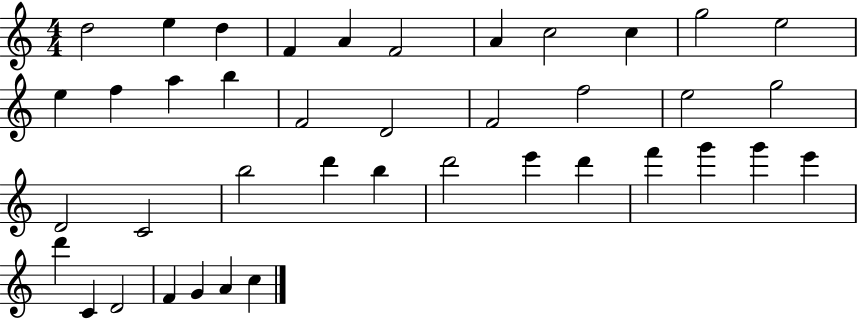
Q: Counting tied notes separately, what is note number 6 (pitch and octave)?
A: F4